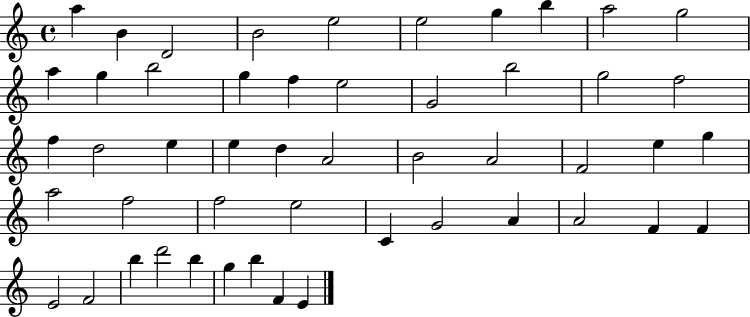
{
  \clef treble
  \time 4/4
  \defaultTimeSignature
  \key c \major
  a''4 b'4 d'2 | b'2 e''2 | e''2 g''4 b''4 | a''2 g''2 | \break a''4 g''4 b''2 | g''4 f''4 e''2 | g'2 b''2 | g''2 f''2 | \break f''4 d''2 e''4 | e''4 d''4 a'2 | b'2 a'2 | f'2 e''4 g''4 | \break a''2 f''2 | f''2 e''2 | c'4 g'2 a'4 | a'2 f'4 f'4 | \break e'2 f'2 | b''4 d'''2 b''4 | g''4 b''4 f'4 e'4 | \bar "|."
}